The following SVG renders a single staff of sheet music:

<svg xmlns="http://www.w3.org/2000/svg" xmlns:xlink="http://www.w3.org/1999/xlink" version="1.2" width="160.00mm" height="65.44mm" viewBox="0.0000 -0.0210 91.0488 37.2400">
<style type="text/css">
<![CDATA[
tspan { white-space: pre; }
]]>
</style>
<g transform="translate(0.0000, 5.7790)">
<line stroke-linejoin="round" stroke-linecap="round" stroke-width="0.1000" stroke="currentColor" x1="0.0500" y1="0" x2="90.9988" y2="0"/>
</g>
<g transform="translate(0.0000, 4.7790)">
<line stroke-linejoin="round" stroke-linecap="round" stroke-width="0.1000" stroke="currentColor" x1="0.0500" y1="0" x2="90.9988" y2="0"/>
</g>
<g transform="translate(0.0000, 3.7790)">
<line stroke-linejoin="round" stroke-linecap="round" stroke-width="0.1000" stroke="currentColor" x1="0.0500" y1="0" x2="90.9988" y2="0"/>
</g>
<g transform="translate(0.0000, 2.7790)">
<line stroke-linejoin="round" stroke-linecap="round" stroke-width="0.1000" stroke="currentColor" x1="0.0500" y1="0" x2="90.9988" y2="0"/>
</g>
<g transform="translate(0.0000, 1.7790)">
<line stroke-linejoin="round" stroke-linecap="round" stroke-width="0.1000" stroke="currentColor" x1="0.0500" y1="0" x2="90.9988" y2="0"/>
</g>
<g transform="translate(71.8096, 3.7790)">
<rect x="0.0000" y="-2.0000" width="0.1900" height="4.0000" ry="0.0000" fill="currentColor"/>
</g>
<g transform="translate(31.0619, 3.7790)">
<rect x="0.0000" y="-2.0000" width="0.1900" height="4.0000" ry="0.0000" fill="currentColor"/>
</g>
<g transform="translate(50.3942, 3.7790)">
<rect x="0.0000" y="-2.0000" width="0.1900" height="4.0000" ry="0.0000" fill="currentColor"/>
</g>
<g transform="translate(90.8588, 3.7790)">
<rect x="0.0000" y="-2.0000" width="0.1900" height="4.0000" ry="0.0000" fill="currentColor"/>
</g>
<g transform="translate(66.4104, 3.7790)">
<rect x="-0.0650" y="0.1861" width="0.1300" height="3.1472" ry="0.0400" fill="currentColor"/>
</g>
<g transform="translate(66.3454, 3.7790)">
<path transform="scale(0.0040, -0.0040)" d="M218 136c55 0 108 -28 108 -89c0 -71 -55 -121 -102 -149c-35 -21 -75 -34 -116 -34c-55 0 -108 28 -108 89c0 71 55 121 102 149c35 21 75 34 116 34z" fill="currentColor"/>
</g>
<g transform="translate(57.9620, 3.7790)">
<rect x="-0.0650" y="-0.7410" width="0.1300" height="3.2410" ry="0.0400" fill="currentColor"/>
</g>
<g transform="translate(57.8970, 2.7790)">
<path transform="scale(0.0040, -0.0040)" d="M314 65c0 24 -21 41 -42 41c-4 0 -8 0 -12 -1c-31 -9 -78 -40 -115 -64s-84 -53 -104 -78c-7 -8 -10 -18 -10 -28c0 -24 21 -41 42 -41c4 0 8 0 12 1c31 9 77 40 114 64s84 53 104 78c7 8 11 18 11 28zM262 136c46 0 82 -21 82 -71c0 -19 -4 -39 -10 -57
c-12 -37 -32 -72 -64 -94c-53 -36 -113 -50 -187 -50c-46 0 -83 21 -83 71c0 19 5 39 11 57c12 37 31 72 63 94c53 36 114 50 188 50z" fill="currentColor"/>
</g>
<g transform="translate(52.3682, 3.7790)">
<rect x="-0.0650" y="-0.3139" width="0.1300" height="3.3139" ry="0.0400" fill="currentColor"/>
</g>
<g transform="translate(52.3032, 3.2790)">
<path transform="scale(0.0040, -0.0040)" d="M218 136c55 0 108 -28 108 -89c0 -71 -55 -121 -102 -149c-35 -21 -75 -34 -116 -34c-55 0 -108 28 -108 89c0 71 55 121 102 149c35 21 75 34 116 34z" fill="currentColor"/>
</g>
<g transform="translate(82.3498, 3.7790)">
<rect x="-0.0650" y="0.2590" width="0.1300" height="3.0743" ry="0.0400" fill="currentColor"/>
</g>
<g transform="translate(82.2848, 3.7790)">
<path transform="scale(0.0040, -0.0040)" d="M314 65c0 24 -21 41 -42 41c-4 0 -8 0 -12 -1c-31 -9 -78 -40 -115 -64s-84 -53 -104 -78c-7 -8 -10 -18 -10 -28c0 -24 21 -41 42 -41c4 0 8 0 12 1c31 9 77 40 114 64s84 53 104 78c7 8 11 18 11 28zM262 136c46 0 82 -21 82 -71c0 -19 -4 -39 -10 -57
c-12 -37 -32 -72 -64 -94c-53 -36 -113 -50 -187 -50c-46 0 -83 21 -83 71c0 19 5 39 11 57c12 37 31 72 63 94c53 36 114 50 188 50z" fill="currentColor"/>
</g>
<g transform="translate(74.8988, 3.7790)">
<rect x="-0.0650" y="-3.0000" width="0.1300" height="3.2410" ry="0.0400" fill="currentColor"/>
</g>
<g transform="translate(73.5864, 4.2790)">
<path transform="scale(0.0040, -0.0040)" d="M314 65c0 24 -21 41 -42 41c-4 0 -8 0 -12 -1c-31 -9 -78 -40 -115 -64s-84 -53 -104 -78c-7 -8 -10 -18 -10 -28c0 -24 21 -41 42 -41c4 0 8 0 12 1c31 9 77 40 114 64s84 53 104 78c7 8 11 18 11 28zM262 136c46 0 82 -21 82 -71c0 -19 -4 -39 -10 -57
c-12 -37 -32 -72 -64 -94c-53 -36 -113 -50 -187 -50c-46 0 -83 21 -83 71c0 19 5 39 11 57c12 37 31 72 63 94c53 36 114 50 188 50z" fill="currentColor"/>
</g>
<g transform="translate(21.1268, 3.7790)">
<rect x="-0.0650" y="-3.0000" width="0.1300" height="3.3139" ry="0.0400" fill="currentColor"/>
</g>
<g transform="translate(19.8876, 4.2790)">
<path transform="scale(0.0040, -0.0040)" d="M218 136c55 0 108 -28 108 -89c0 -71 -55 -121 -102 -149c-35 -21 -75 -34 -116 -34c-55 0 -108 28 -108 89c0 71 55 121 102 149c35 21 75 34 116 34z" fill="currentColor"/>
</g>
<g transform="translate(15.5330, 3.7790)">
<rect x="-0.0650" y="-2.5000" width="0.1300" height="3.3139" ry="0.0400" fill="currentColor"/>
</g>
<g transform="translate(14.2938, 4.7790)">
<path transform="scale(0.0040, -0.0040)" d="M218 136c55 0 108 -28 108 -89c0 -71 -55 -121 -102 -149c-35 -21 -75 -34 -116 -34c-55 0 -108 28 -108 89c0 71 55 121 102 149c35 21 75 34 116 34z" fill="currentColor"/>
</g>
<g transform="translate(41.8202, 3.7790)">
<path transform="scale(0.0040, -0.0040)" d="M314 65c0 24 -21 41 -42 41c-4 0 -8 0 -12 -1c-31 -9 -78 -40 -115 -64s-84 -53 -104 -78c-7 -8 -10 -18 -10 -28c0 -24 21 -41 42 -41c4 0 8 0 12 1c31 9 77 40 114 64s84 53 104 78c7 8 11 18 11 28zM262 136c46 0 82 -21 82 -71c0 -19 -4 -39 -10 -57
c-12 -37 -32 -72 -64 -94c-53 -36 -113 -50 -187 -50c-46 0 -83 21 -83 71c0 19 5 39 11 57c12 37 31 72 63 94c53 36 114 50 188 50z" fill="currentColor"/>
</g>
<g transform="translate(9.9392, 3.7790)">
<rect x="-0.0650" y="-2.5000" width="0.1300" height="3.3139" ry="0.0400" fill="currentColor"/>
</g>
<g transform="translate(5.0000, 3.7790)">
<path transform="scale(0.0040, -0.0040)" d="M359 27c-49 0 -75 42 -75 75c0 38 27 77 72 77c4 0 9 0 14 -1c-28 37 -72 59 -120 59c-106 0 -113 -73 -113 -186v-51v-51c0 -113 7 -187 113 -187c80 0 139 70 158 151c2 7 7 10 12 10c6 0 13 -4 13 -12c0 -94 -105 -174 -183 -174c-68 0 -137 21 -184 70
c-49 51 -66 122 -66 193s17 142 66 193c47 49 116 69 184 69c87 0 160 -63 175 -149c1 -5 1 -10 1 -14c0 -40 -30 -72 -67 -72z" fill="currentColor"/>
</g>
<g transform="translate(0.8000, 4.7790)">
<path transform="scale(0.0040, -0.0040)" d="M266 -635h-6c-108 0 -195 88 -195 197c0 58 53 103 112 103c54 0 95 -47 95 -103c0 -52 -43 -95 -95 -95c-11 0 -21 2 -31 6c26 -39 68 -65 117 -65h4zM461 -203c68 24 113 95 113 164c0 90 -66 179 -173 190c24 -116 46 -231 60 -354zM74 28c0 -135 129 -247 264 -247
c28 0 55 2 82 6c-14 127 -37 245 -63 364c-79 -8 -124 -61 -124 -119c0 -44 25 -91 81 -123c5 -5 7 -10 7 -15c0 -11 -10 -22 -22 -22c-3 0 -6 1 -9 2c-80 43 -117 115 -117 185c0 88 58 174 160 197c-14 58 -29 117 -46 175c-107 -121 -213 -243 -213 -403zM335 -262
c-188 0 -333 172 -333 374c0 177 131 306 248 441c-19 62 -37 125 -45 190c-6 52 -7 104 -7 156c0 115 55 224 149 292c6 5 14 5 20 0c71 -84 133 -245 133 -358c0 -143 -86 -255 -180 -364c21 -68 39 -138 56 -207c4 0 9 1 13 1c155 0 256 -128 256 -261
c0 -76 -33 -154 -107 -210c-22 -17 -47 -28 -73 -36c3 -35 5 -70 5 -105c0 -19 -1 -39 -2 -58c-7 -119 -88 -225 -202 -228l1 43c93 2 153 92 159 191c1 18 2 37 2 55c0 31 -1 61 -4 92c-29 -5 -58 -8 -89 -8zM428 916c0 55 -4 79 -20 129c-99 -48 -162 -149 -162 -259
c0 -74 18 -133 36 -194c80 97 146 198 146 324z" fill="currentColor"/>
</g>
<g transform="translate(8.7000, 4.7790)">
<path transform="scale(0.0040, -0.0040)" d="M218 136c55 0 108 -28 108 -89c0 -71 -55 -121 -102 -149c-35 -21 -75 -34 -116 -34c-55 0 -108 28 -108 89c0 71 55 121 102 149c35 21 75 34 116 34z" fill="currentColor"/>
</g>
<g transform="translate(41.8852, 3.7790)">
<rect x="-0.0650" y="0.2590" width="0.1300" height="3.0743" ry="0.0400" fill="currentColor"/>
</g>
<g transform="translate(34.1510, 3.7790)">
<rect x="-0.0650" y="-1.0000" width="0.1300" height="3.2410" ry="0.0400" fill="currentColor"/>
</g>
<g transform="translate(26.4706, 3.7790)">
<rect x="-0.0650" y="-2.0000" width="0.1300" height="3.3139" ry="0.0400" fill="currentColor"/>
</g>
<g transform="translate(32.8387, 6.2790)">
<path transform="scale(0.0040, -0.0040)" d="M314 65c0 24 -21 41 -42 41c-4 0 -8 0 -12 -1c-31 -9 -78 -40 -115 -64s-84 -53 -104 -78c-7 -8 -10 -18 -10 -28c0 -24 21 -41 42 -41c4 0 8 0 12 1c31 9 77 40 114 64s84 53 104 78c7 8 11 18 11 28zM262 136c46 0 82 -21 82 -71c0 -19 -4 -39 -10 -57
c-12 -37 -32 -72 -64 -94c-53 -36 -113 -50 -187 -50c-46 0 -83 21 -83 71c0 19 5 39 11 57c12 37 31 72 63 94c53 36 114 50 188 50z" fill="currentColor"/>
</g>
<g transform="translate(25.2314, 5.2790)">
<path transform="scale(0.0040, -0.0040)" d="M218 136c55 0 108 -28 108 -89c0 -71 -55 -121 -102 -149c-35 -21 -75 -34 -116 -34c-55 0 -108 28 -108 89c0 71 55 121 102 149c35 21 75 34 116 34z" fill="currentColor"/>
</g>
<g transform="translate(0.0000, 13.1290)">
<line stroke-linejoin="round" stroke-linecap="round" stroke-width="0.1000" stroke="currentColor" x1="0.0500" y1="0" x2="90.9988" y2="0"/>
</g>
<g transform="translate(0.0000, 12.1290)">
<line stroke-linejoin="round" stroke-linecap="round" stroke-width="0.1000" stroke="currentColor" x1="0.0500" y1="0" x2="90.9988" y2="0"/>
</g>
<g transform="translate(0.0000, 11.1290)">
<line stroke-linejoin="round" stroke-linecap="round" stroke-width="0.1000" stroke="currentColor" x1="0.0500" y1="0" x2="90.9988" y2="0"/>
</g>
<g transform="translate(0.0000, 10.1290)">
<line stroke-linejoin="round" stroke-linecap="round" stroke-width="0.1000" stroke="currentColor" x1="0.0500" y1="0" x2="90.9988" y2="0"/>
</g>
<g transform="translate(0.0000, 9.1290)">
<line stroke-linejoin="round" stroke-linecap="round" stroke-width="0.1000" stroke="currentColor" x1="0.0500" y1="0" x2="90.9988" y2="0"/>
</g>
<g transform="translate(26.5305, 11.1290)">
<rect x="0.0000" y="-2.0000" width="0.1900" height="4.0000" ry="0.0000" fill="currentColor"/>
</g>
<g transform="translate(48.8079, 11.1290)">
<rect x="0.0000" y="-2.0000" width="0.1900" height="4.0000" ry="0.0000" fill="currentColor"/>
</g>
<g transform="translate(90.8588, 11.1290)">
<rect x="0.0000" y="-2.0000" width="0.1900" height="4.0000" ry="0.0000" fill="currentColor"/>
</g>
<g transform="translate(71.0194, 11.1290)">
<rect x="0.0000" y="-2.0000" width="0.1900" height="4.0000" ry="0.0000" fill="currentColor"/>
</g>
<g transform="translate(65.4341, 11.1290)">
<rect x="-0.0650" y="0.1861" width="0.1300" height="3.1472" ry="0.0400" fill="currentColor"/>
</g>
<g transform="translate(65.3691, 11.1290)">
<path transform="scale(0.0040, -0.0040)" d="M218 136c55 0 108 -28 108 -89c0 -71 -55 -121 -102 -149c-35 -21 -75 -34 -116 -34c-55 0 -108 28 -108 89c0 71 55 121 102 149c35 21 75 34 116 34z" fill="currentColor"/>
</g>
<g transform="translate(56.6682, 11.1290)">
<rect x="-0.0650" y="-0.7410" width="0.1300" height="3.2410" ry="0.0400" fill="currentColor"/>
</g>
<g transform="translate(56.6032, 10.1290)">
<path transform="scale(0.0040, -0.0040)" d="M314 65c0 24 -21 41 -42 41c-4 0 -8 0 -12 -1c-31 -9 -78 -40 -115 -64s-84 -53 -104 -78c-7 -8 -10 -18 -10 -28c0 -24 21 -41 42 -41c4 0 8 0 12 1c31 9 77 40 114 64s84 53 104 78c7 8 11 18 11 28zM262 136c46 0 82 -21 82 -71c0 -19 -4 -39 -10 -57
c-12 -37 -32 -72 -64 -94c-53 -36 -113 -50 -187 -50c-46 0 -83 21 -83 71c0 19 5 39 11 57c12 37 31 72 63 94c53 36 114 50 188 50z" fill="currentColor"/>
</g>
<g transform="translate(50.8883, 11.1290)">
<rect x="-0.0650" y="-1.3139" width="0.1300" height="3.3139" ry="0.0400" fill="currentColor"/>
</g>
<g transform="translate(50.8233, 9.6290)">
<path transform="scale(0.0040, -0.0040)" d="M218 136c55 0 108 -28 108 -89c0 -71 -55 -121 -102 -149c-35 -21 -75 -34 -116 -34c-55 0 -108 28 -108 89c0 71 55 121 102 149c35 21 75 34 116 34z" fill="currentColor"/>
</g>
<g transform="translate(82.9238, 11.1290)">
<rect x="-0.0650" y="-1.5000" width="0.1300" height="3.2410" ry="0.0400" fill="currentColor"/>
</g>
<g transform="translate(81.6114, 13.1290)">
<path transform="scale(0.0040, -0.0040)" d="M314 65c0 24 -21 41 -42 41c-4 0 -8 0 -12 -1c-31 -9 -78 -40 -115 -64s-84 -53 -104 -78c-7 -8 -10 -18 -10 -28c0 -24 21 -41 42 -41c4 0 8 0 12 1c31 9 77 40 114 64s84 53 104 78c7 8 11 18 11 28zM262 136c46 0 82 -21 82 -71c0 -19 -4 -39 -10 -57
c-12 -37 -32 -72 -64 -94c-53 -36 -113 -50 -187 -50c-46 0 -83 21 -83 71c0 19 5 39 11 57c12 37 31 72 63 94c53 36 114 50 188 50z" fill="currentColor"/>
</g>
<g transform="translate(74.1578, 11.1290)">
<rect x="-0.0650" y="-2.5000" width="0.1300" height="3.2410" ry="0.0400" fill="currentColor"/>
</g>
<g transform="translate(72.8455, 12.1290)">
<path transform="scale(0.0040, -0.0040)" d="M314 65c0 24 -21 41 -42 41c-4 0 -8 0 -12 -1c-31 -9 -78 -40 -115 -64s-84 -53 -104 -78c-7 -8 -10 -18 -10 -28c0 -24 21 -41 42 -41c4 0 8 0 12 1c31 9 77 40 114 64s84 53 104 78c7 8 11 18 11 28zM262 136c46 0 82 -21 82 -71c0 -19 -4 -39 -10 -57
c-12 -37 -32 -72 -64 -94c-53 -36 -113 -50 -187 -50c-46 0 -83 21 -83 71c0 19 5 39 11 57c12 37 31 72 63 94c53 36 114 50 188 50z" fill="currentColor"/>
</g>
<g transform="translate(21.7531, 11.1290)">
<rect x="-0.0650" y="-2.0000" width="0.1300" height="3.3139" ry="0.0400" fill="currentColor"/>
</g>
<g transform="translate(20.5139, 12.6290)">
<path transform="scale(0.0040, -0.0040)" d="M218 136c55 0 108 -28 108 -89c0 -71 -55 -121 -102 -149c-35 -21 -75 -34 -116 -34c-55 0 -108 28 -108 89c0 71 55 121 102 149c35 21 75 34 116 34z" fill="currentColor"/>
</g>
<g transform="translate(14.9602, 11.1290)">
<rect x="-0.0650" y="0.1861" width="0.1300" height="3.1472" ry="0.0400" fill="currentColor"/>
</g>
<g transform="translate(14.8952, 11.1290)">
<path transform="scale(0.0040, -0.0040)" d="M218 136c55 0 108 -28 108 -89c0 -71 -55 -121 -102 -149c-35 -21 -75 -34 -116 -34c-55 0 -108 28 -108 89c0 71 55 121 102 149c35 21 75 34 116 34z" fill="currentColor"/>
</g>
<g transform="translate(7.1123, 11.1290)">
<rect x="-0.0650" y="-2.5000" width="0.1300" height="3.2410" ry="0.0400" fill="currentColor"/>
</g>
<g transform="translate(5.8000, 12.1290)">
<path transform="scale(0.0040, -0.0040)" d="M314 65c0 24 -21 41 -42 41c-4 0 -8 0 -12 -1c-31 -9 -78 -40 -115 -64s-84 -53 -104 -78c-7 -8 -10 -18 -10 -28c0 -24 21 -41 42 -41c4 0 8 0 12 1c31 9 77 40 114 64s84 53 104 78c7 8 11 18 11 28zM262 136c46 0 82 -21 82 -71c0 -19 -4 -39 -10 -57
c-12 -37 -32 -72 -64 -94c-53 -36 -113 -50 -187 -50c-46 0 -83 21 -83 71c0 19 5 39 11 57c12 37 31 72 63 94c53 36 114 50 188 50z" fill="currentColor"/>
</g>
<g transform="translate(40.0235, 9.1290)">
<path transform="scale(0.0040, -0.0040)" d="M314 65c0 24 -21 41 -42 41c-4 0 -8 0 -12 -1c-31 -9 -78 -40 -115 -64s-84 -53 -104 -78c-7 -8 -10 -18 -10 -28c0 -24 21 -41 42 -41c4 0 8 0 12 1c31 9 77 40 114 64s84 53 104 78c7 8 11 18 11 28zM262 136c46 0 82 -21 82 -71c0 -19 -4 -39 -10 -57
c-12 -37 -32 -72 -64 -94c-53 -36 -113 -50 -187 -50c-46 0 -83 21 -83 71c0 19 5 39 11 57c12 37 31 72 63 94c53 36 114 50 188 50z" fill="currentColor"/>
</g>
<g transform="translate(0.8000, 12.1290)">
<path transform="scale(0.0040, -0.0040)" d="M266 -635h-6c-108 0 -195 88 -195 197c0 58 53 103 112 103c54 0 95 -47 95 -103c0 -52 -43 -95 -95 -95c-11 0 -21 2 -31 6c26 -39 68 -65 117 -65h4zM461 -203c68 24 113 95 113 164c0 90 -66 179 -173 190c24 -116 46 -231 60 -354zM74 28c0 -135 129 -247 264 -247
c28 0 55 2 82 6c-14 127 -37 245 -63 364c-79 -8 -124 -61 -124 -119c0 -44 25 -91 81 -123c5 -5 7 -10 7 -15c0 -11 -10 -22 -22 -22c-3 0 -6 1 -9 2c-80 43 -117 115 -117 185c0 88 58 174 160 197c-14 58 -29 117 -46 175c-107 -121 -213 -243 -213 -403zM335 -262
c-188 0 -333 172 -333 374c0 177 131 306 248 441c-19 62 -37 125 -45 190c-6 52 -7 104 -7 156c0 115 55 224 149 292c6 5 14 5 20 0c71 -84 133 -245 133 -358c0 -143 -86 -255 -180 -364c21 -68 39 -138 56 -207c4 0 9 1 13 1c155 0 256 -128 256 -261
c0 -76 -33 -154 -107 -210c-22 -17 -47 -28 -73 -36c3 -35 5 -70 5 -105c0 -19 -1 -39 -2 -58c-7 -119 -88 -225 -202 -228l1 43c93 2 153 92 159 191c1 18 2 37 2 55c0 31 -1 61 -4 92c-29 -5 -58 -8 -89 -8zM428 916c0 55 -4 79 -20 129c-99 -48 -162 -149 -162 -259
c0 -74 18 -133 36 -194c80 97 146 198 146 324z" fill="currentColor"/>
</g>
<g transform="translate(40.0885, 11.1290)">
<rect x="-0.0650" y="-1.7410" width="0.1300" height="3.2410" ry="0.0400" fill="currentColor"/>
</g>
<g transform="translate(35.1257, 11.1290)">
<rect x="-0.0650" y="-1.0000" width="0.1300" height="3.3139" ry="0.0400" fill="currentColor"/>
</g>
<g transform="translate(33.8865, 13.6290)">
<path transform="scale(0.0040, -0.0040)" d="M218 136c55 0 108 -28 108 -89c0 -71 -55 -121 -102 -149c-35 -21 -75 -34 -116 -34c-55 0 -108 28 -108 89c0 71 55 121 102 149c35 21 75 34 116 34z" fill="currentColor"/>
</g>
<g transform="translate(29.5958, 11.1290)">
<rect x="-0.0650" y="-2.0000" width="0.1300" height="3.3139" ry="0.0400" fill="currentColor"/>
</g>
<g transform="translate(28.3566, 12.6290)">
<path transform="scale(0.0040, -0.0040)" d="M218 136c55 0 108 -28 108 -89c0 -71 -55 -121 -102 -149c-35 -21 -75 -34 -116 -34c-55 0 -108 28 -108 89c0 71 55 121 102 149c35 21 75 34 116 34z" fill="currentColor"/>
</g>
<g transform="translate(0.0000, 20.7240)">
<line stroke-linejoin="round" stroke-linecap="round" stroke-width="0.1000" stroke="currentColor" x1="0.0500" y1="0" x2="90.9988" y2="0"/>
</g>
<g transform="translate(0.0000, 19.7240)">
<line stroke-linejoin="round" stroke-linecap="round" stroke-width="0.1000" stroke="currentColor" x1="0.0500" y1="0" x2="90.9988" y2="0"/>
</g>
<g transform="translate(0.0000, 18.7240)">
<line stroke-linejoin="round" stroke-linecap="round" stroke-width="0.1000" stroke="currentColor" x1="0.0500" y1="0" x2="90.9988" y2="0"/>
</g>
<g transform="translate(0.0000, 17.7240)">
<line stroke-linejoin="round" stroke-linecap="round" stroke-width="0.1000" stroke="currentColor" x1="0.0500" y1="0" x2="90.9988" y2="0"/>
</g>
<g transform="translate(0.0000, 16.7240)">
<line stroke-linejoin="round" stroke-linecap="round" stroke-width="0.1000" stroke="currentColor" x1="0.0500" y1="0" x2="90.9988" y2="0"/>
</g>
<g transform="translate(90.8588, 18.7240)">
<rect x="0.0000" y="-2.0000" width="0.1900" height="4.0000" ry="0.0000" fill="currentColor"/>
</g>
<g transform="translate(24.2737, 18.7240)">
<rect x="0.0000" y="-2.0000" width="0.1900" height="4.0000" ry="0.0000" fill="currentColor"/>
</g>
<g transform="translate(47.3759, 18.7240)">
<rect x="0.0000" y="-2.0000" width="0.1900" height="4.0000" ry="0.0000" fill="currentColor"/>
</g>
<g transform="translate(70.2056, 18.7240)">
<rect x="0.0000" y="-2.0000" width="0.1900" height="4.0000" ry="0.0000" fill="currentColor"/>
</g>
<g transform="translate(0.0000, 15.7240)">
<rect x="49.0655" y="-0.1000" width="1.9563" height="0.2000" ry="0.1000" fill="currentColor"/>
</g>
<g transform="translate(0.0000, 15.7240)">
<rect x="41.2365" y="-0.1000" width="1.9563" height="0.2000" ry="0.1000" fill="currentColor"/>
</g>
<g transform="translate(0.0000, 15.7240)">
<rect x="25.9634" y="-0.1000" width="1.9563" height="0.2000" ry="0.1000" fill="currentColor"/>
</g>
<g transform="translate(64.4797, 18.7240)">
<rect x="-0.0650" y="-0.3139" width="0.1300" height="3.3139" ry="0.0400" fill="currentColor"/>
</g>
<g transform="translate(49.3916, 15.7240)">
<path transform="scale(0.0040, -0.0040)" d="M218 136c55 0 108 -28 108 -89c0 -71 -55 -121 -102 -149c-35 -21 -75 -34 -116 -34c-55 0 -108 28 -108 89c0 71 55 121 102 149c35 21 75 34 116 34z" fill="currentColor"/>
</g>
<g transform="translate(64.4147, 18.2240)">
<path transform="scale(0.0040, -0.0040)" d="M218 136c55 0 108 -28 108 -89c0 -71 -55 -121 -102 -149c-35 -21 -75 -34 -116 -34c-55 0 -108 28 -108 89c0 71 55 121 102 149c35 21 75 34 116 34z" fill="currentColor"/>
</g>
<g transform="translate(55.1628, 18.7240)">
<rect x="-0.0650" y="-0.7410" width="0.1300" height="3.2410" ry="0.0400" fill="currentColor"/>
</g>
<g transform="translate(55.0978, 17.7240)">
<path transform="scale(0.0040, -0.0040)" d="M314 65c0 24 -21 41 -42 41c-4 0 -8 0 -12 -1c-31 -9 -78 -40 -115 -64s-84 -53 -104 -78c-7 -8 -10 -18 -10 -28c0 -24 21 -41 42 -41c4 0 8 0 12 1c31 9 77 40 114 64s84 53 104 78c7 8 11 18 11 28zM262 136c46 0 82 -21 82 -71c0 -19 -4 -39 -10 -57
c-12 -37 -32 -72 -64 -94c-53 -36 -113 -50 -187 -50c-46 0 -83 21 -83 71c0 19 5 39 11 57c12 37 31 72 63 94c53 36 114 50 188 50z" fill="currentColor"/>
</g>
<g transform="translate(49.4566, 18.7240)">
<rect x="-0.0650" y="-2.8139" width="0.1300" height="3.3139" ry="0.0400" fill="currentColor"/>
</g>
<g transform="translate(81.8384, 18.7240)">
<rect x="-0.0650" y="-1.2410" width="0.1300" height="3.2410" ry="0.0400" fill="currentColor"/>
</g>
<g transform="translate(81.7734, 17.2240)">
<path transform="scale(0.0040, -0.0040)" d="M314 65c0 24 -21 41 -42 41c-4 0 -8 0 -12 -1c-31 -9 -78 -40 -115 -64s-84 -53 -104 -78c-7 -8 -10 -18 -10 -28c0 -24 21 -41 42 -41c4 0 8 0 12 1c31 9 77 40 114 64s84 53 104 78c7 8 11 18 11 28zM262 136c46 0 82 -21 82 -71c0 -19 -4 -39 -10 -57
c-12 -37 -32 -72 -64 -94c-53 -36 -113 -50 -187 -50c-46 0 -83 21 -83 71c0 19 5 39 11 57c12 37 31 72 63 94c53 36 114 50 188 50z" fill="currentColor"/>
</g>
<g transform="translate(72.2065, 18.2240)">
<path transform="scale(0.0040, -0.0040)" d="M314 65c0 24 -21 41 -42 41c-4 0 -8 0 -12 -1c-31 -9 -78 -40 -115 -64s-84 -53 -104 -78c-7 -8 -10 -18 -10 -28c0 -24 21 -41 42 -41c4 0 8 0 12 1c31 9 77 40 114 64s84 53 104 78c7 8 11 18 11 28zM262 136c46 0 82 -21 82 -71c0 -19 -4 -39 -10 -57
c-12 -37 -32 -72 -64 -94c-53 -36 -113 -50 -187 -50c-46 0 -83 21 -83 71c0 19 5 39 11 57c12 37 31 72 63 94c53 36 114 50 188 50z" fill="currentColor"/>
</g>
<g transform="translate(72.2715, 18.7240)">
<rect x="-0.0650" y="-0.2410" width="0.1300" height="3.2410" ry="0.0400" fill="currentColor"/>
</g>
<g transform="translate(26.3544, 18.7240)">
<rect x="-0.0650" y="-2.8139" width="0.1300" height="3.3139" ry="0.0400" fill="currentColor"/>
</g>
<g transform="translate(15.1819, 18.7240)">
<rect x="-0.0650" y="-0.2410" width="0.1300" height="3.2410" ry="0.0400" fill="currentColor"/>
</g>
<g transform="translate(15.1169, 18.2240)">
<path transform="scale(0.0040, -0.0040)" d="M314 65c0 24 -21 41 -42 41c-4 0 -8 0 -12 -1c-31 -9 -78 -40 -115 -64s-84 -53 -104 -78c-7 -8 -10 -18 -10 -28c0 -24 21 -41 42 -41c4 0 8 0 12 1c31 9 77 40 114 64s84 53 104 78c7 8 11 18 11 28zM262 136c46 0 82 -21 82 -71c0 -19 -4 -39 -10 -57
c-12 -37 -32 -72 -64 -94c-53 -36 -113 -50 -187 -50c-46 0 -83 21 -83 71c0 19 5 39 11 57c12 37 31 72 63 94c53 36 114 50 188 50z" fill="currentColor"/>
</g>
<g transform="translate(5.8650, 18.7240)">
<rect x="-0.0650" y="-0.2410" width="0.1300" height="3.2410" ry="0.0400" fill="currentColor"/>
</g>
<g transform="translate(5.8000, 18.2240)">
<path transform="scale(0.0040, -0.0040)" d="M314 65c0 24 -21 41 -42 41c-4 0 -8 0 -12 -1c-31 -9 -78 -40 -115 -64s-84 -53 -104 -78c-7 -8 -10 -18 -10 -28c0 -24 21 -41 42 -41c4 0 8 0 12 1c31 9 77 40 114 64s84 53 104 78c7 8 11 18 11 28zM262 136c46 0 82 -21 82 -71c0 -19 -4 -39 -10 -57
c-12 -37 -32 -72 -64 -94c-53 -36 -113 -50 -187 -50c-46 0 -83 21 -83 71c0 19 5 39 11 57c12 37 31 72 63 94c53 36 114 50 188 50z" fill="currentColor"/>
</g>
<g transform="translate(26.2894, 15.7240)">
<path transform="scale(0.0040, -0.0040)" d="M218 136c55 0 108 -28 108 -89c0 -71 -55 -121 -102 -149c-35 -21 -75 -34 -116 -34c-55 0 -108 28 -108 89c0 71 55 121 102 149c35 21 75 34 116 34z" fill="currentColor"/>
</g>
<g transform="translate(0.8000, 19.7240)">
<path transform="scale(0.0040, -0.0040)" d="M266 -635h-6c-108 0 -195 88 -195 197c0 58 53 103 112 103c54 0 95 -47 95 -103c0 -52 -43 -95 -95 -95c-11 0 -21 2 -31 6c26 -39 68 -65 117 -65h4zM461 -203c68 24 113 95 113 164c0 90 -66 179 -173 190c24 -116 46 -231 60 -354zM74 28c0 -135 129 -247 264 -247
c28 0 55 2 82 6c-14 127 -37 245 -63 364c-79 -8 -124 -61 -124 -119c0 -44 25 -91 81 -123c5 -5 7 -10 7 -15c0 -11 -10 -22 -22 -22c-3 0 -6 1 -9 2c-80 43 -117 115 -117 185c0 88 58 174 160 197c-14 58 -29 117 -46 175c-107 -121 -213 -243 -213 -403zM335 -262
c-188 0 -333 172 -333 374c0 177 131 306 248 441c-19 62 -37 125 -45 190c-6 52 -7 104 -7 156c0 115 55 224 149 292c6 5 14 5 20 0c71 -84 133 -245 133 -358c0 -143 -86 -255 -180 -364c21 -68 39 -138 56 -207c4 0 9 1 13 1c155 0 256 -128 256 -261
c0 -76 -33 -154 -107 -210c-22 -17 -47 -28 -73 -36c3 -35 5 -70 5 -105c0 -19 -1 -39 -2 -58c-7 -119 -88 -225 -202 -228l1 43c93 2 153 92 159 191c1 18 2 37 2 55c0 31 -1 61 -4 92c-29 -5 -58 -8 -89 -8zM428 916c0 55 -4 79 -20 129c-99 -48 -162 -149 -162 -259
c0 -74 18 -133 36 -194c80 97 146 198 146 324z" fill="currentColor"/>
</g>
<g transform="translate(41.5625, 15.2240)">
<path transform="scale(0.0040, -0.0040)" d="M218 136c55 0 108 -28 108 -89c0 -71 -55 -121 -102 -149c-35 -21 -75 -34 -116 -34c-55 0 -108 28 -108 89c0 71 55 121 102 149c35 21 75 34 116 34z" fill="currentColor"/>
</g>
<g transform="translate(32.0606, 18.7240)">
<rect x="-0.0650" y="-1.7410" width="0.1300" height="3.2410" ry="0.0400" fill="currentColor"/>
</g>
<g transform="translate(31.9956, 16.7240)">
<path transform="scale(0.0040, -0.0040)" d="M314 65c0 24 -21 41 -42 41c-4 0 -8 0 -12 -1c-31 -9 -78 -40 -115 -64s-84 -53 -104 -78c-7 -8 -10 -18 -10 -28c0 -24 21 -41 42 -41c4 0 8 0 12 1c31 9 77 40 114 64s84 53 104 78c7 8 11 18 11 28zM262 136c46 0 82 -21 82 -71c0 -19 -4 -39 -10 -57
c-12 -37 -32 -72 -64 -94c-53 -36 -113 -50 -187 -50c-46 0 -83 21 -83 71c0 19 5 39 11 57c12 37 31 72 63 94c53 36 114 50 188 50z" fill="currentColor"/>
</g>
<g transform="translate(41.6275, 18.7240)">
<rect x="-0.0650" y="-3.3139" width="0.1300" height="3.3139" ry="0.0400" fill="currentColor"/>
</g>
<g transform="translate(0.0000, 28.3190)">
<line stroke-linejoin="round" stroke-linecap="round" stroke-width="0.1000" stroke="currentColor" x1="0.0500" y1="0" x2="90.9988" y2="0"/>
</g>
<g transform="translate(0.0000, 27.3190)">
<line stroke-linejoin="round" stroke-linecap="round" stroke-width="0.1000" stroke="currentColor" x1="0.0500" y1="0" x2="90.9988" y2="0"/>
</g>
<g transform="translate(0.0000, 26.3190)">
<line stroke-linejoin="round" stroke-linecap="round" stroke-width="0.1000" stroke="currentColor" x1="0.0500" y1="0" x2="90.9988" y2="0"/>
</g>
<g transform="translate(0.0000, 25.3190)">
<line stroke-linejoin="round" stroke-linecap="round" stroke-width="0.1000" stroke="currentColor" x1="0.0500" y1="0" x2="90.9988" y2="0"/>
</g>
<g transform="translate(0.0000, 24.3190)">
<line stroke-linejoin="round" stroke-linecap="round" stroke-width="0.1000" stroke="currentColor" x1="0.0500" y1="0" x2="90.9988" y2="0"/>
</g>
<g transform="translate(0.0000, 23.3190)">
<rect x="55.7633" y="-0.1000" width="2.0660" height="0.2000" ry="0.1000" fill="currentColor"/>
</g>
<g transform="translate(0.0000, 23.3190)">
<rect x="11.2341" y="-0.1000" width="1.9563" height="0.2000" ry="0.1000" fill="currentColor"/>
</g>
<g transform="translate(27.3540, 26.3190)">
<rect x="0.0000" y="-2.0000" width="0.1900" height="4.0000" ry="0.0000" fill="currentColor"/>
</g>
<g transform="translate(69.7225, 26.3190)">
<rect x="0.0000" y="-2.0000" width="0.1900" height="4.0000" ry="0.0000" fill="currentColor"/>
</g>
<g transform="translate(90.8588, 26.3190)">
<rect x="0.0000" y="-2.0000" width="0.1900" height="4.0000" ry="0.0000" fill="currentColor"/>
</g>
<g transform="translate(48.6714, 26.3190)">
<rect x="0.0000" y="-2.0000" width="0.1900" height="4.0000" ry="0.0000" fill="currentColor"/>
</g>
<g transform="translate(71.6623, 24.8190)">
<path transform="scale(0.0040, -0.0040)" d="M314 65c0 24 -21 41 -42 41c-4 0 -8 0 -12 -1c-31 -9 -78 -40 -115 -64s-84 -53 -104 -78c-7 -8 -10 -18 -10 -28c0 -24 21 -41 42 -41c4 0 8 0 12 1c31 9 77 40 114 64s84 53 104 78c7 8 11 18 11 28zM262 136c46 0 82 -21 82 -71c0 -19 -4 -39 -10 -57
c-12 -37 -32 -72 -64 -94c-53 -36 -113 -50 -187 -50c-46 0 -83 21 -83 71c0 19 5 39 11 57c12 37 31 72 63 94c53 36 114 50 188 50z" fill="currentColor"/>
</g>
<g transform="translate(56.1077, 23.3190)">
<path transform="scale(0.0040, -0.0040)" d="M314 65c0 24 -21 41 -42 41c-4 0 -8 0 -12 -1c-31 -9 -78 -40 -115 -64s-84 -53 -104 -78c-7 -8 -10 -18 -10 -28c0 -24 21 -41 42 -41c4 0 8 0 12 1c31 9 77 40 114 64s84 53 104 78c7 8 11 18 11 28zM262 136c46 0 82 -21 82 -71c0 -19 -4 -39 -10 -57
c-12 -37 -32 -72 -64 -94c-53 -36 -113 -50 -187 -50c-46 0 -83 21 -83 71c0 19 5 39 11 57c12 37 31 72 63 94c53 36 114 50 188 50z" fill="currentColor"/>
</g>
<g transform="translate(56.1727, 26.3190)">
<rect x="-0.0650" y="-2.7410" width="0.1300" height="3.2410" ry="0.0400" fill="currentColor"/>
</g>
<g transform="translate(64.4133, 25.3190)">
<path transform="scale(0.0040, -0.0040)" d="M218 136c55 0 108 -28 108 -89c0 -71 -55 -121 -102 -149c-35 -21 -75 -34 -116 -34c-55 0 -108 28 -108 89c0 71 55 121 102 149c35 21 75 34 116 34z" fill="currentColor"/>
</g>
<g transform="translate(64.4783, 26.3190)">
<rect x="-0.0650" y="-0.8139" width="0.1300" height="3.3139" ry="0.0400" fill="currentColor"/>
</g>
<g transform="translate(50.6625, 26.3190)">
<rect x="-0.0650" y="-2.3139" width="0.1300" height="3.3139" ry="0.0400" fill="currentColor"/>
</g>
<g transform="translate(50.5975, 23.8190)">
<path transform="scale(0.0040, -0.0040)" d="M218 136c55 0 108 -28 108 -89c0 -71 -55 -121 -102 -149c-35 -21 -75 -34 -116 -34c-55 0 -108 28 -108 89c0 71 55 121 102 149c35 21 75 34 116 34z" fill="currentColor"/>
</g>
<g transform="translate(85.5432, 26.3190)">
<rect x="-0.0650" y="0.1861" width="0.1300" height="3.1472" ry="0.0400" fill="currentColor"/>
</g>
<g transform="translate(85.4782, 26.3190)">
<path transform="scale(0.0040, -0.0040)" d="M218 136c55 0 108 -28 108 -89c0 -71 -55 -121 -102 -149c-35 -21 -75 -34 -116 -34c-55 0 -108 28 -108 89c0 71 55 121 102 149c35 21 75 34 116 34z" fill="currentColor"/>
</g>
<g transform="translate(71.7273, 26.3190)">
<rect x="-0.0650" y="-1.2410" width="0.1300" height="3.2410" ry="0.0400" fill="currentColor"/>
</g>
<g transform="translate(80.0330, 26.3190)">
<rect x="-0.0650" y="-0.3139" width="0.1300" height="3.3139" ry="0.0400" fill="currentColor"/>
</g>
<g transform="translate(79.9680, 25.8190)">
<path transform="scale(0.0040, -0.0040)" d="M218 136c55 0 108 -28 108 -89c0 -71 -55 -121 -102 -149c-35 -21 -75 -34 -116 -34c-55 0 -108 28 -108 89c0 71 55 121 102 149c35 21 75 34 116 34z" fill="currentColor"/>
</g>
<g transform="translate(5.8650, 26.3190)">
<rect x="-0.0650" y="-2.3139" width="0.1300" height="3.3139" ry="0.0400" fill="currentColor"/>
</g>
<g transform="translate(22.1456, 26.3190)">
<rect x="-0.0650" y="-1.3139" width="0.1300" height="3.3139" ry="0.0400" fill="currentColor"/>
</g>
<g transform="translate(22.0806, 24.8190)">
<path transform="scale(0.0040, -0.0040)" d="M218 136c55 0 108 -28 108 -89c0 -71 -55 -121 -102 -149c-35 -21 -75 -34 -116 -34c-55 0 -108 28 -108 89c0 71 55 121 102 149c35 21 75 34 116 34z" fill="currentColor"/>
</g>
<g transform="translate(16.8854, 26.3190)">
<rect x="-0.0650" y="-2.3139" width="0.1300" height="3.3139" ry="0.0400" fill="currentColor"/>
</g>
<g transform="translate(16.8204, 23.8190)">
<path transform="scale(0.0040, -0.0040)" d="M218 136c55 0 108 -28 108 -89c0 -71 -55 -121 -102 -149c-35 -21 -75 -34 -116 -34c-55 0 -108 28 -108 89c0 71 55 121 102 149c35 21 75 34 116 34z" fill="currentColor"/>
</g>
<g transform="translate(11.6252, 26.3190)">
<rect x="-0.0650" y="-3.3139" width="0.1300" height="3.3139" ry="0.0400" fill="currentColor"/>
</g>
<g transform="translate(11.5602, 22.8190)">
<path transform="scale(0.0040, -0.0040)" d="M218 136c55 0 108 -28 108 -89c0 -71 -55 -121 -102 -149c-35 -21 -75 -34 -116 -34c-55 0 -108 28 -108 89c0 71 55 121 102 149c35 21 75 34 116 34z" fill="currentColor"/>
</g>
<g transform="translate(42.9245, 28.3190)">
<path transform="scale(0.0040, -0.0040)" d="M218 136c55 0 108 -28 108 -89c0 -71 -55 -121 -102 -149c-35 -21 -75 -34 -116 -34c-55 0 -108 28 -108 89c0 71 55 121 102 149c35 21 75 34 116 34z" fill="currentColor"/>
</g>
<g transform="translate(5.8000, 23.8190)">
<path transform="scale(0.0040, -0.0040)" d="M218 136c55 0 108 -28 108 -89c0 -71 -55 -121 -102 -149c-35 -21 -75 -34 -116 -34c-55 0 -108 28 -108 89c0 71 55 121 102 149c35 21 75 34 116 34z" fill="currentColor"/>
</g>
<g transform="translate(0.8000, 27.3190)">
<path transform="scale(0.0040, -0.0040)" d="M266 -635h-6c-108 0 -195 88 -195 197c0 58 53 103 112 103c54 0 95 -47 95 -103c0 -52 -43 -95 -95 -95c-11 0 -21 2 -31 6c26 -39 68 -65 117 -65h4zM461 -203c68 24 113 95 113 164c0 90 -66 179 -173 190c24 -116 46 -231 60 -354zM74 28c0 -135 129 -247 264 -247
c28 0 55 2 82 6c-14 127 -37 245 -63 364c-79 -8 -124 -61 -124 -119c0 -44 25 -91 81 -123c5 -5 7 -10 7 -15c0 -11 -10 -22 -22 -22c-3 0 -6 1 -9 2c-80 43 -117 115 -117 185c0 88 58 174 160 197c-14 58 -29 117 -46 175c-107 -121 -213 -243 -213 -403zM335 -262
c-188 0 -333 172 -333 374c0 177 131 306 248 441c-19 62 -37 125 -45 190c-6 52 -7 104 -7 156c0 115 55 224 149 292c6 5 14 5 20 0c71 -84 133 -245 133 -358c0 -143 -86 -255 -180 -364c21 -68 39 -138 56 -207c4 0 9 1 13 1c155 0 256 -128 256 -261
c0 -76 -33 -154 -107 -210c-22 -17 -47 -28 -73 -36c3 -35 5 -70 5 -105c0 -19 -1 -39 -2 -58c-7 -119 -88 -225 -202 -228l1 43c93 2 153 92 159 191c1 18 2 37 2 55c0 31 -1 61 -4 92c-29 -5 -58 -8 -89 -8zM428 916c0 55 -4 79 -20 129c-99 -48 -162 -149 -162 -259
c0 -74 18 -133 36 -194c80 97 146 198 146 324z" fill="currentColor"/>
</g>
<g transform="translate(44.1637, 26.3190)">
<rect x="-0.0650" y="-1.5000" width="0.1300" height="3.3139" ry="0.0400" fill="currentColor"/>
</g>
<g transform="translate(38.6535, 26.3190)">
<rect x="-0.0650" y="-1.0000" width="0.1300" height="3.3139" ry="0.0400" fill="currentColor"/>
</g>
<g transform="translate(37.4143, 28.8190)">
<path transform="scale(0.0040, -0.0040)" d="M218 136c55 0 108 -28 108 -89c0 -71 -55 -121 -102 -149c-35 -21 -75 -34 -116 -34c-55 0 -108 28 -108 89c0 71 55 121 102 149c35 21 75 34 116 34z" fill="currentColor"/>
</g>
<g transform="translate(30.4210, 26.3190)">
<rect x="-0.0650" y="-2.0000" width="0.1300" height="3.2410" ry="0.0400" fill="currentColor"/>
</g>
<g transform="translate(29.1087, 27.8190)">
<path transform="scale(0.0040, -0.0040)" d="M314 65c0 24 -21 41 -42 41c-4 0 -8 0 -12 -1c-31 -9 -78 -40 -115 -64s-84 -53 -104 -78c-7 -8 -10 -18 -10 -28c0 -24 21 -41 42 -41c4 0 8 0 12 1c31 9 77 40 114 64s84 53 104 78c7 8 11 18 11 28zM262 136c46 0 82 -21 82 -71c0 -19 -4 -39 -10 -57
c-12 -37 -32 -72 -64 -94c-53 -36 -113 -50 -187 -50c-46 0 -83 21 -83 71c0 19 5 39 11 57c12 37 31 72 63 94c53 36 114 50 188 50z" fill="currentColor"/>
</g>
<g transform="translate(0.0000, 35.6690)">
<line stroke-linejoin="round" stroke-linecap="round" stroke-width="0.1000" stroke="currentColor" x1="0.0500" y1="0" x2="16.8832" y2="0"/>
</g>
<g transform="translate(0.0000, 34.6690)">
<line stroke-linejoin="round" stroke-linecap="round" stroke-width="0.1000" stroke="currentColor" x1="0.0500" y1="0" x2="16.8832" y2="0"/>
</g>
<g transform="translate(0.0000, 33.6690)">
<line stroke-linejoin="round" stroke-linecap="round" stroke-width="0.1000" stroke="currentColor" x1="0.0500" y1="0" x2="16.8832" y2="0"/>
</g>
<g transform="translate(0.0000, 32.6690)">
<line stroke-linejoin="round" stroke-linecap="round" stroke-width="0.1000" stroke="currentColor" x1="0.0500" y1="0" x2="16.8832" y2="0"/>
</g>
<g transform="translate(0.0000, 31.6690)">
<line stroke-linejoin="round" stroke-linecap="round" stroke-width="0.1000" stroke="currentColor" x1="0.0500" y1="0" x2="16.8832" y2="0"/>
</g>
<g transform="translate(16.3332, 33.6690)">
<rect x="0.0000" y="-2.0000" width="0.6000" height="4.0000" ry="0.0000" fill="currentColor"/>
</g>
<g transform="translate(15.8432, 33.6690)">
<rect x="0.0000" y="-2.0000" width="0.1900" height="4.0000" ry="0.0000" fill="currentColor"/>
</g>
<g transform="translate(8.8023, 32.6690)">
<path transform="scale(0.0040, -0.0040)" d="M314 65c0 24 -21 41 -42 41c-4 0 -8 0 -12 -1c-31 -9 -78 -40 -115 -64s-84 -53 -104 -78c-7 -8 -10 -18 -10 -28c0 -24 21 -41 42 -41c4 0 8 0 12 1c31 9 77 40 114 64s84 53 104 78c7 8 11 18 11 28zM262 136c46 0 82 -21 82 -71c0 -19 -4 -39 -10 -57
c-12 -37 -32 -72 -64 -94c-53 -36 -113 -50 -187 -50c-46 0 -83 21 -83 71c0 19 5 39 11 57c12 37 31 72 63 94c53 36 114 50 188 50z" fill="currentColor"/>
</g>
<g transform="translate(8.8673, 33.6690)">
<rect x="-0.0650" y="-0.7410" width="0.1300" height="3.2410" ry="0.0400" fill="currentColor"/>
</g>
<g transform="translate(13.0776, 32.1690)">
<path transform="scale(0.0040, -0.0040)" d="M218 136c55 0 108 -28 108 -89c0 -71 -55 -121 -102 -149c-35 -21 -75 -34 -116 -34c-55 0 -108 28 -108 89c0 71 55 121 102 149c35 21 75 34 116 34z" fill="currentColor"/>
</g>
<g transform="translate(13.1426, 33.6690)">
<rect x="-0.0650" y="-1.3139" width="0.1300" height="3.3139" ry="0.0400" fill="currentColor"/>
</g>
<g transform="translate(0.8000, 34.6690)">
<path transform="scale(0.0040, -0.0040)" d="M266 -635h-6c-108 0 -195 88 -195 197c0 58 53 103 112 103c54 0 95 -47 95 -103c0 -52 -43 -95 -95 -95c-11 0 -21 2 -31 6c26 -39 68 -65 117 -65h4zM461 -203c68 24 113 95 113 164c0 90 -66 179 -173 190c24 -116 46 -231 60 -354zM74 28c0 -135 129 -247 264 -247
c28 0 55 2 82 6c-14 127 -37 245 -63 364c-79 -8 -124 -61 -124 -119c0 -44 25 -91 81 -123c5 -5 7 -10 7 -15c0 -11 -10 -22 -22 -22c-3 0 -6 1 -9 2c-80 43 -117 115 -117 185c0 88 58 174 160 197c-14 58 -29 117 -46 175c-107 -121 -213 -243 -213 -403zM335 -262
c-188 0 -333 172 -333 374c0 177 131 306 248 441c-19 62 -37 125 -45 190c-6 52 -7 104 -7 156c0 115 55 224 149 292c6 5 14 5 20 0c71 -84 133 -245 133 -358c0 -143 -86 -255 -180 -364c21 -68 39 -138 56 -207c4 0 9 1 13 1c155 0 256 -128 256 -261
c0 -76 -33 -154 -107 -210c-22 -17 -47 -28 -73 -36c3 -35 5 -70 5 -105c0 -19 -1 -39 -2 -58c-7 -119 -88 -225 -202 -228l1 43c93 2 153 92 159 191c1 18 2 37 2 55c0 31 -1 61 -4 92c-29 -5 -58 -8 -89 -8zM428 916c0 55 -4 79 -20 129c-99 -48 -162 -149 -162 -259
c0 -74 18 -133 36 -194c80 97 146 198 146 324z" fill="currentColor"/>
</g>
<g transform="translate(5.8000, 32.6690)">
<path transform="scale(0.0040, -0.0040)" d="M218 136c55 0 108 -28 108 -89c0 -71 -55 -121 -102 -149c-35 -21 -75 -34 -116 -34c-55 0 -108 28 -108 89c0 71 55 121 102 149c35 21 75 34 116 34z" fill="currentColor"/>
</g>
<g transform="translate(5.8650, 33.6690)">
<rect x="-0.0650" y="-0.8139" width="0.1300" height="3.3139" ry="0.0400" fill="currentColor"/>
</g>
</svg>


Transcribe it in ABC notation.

X:1
T:
M:C
L:1/8
K:C
G2 G2 A2 F2 | D4 B4 | c2 d4 B2 | A4 B4 |
G4 B2 F2 | F2 D2 f4 | e2 d4 B2 | G4 E4 |
c4 c4 | a2 f4 b2 | a2 d4 c2 | c4 e4 |
g2 b2 g2 e2 | F4 D2 E2 | g2 a4 d2 | e4 c2 B2 |
d2 d4 e2 |]